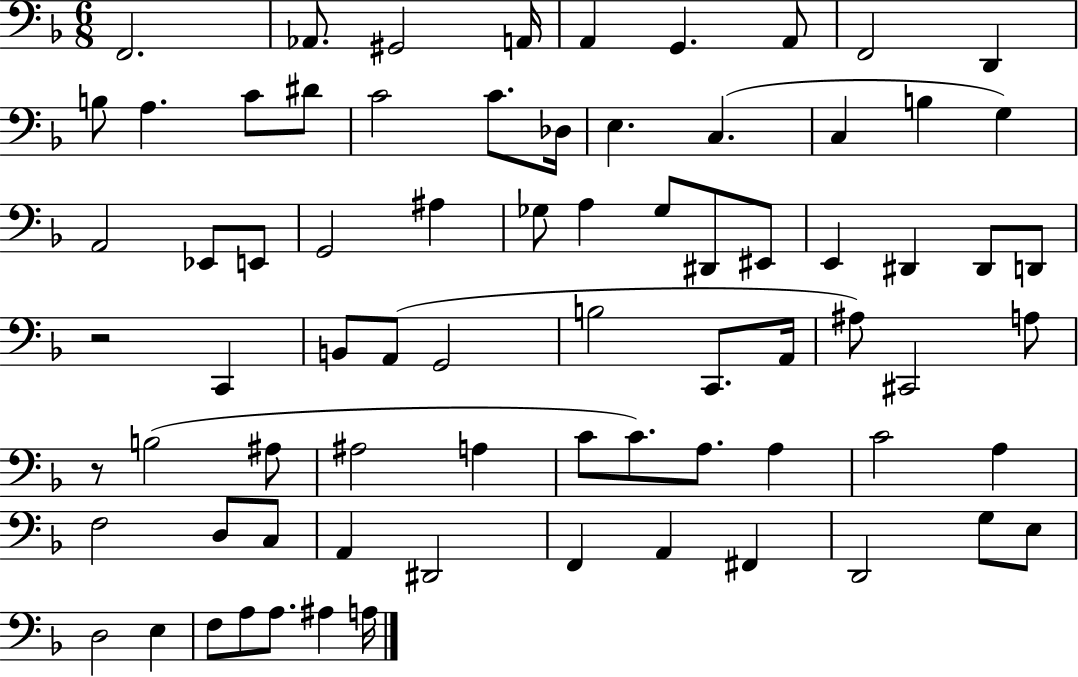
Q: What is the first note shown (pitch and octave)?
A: F2